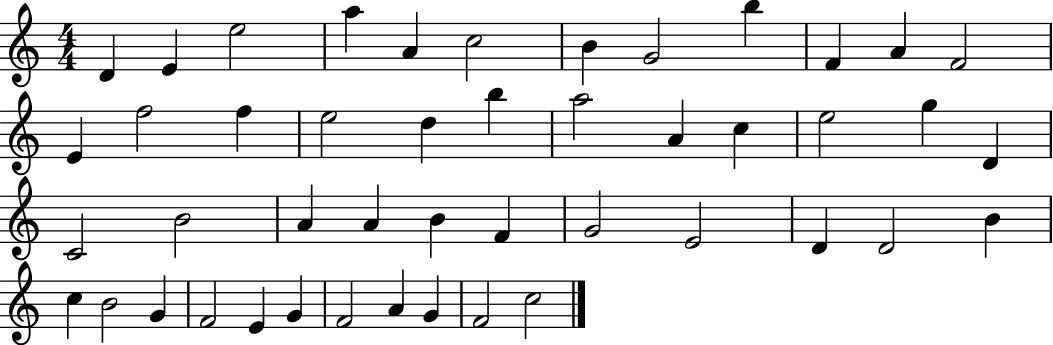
X:1
T:
M:4/4
L:1/8
K:C
D2 E2 e4 | a2 A2 c4 | B2 G4 b2 | F2 A2 F4 |
E2 f4 f2 | e4 d2 b2 | a4 A2 c2 | e4 g2 D2 |
C4 B4 | A2 A2 B2 F2 | G4 E4 | D2 D4 B2 |
c2 B4 G2 | F4 E2 G2 | F4 A2 G2 | F4 c4 |]